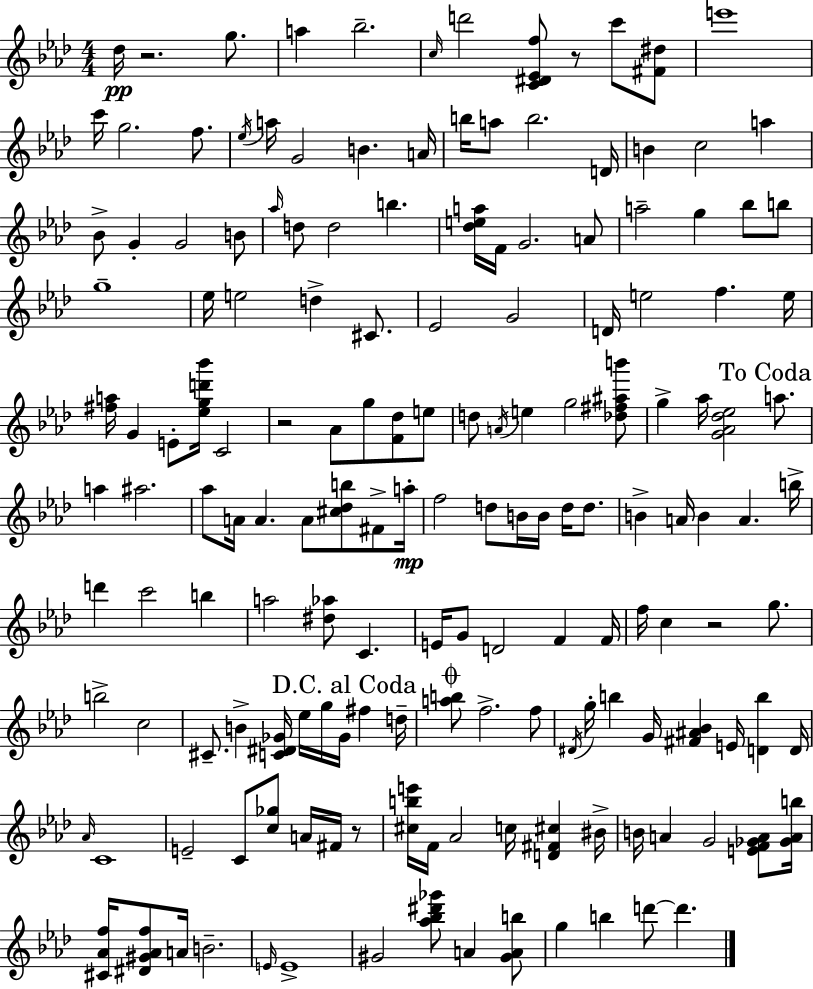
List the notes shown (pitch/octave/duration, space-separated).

Db5/s R/h. G5/e. A5/q Bb5/h. {C5/s} D6/h [C4,D#4,Eb4,F5]/e R/e C6/e [F#4,D#5]/e E6/w C6/s G5/h. F5/e. {Eb5/s} A5/s G4/h B4/q. A4/s B5/s A5/e B5/h. D4/s B4/q C5/h A5/q Bb4/e G4/q G4/h B4/e {Ab5/s} D5/e D5/h B5/q. [Db5,E5,A5]/s F4/s G4/h. A4/e A5/h G5/q Bb5/e B5/e G5/w Eb5/s E5/h D5/q C#4/e. Eb4/h G4/h D4/s E5/h F5/q. E5/s [F#5,A5]/s G4/q E4/e [Eb5,G5,D6,Bb6]/s C4/h R/h Ab4/e G5/e [F4,Db5]/e E5/e D5/e {A4/s} E5/q G5/h [Db5,F#5,A#5,B6]/e G5/q Ab5/s [G4,Ab4,Db5,Eb5]/h A5/e. A5/q A#5/h. Ab5/e A4/s A4/q. A4/e [C#5,Db5,B5]/e F#4/e A5/s F5/h D5/e B4/s B4/s D5/s D5/e. B4/q A4/s B4/q A4/q. B5/s D6/q C6/h B5/q A5/h [D#5,Ab5]/e C4/q. E4/s G4/e D4/h F4/q F4/s F5/s C5/q R/h G5/e. B5/h C5/h C#4/e. B4/q [C4,D#4,Gb4]/s Eb5/s G5/s Gb4/s F#5/q D5/s [A5,B5]/e F5/h. F5/e {D#4/s} G5/s B5/q G4/s [F#4,A#4,Bb4]/q E4/s [D4,B5]/q D4/s {Ab4/s} C4/w E4/h C4/e [C5,Gb5]/e A4/s F#4/s R/e [C#5,B5,E6]/s F4/s Ab4/h C5/s [D4,F#4,C#5]/q B#4/s B4/s A4/q G4/h [E4,F4,Gb4,A4]/e [Gb4,A4,B5]/s [C#4,Ab4,F5]/s [D#4,G#4,Ab4,F5]/e A4/s B4/h. {E4/s} E4/w G#4/h [Ab5,Bb5,D#6,Gb6]/e A4/q [G#4,A4,B5]/e G5/q B5/q D6/e D6/q.